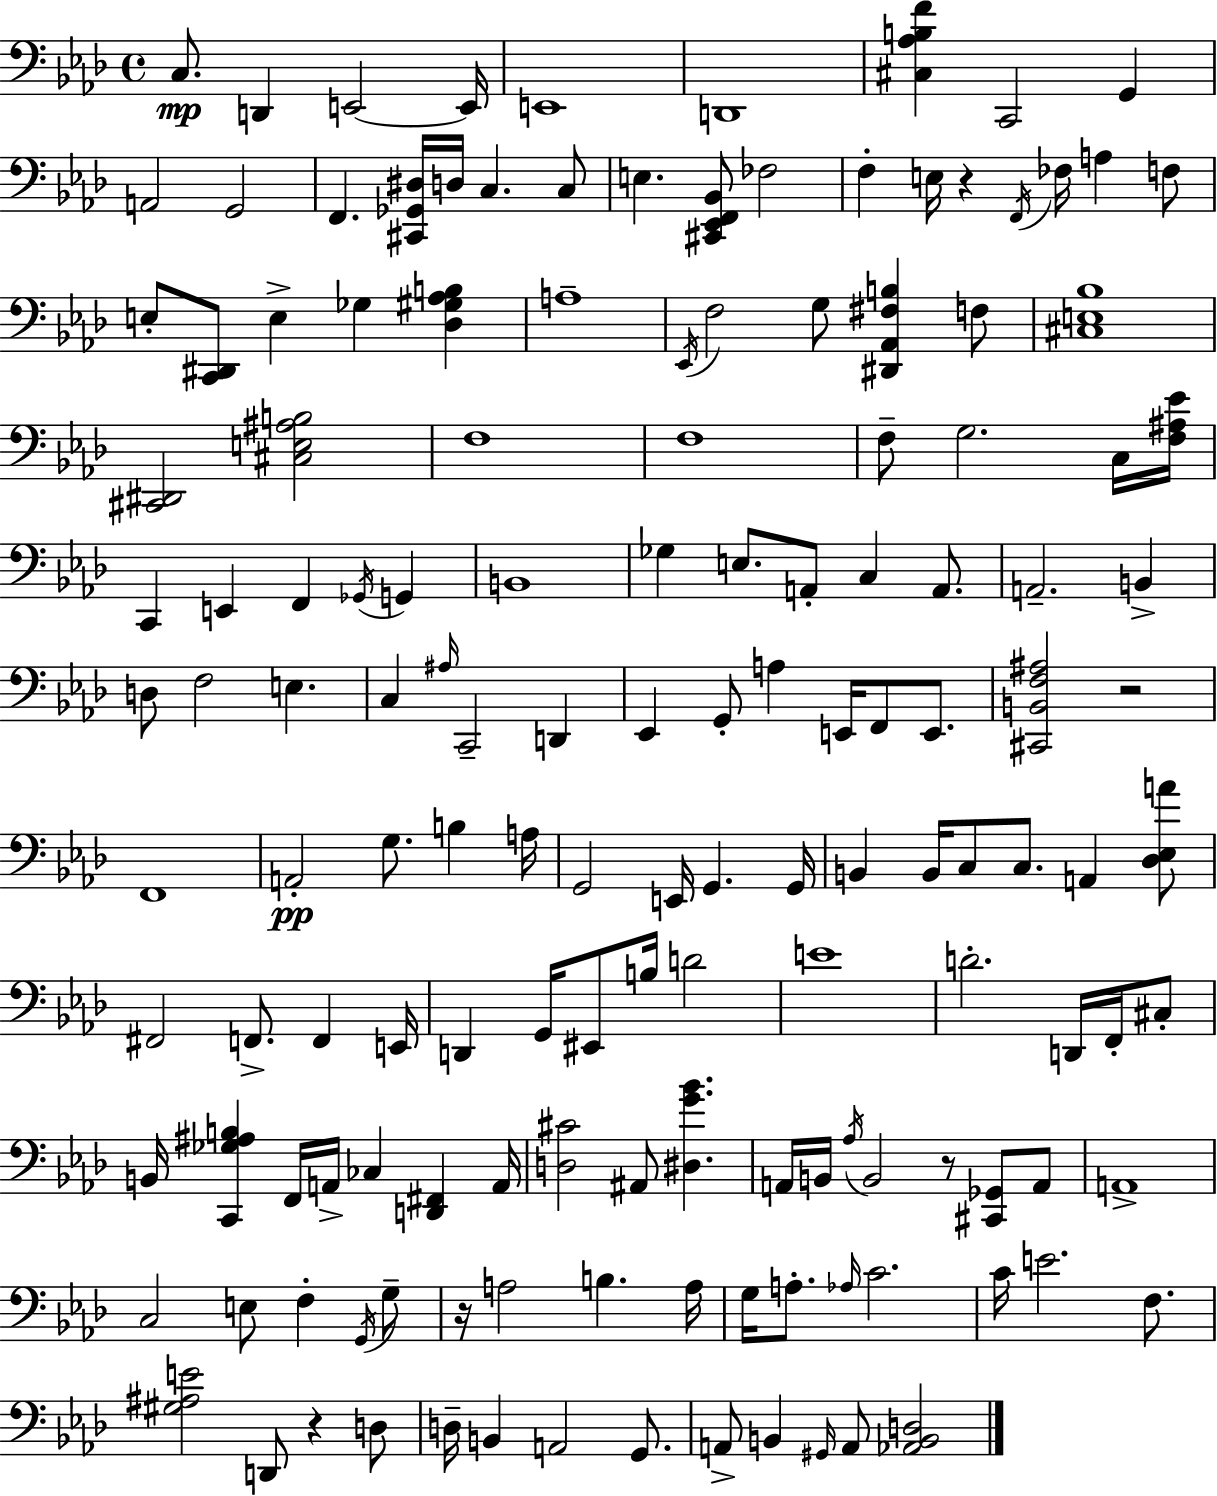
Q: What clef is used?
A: bass